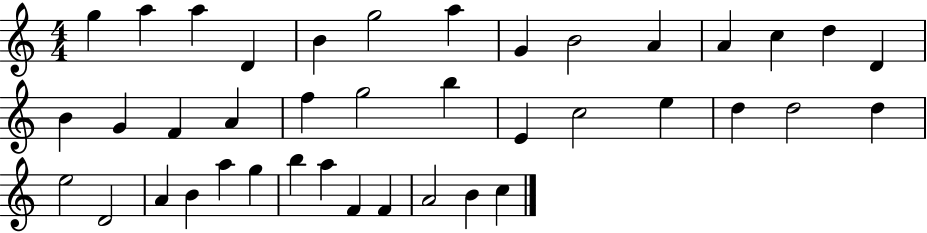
X:1
T:
M:4/4
L:1/8
K:C
g2 a2 a2 D2 | B2 g4 a2 | G2 B4 A2 | A2 c2 d2 D2 |
B2 G2 F2 A2 | f2 g4 b2 | E2 c4 e2 | d2 d4 d2 |
e4 D4 | A2 B2 a2 g2 | b2 a2 F2 F2 | A4 B2 c2 |]